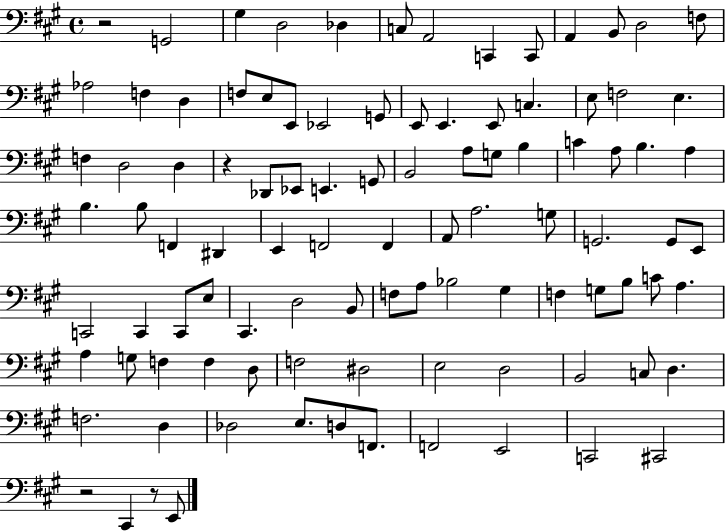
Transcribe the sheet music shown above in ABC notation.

X:1
T:
M:C
L:1/8
K:A clef=bass
z4 =G,,4 | G,2 D,4 _D,2 | =C, A,,4 =C,,2 =C,, | A,,2 B,, D,4 =F, |
_A,4 =F,2 D,2 | =F, E, E,, _E,,4 =G,, | E,, E,,3 E,, =C,3 | E, =F,4 E,3 |
=F,2 D,4 D,2 | z2 _D,, _E,, =E,,3 =G,, | B,,4 A, =G, B,2 | =C2 A, B,3 A,2 |
B,3 B, =F,,2 ^D,,2 | E,,2 =F,,4 =F,,2 | A,, A,6 =G, | =G,,6 =G,, E,, |
=C,,4 =C,,2 =C,, E, | C,,3 D,4 B,, | =F, A, _B,4 G,2 | =F,2 =G, B, =C A,3 |
A,2 =G, =F,2 =F,2 D, | =F,4 ^D,4 | E,4 D,4 | B,,4 =C, D,3 |
=F,6 D,2 | _D,4 E,3/2 =D, =F,,3/2 | =F,,4 E,,4 | =C,,4 ^C,,4 |
z4 C,,2 z E,, |]